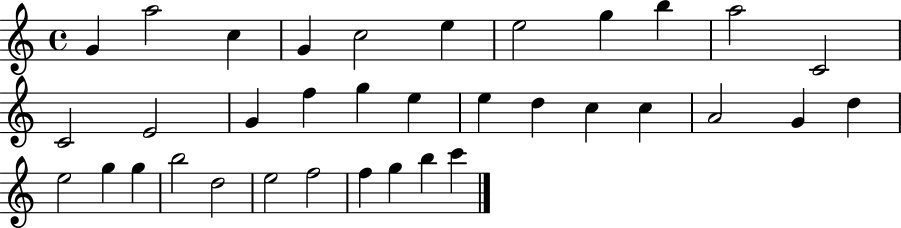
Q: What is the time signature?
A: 4/4